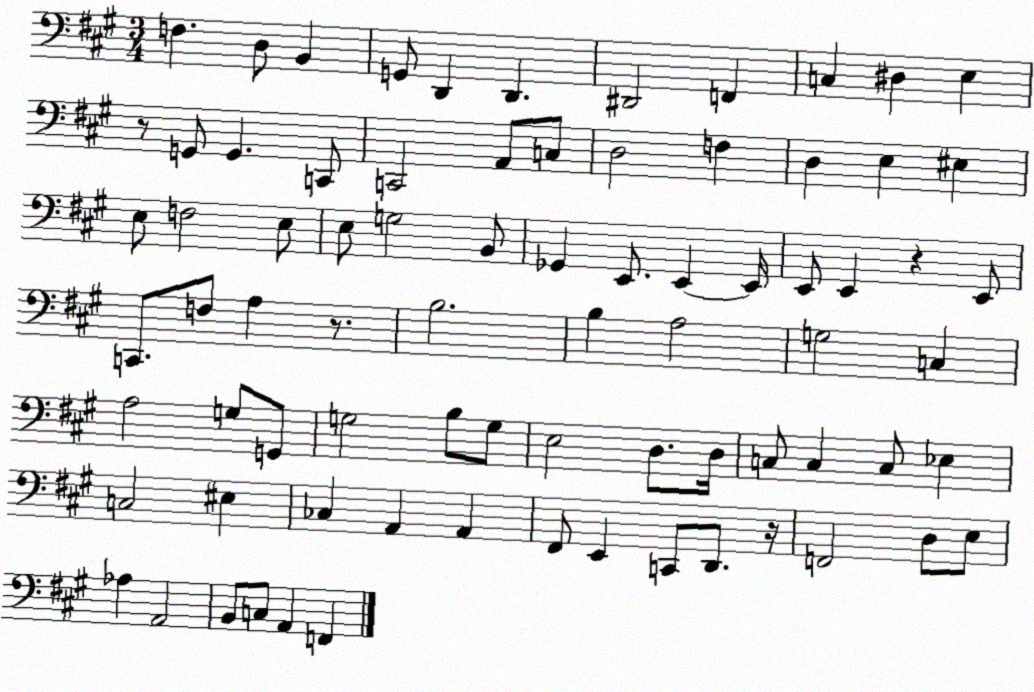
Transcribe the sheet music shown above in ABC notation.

X:1
T:
M:3/4
L:1/8
K:A clef=bass
=F,3 D, B,,2 | =G,, D,,2 D,,3 | ^D,,4 =F,,2 | =C,2 ^D,2 E,2 |
z =G,, =G,,3 =C,, | =C,,4 A,, =C, | D,4 =F,2 | D,2 E,2 ^E,2 |
E, =F,4 E, | E, =G,4 B,, | _G,,2 E,,3/2 E,,2- E,,/2 | E,, E,,2 z2 E,, |
=C,,3/2 =F, A,2 z3/2 | B,6 | B,2 A,4 | =G,4 =C,2 |
A,4 =G, =G,, | =G,4 B, =G, | E,4 D,3/2 D,/2 | =C, =C,2 =C, _E,2 |
=C,4 ^E,2 | _C,2 A,,2 A,,2 | F,, E,,2 =C,, D,,3/2 z/2 | =F,,4 D, E, |
_A,2 =A,,4 | B,, =C, A,,2 =F,,2 |]